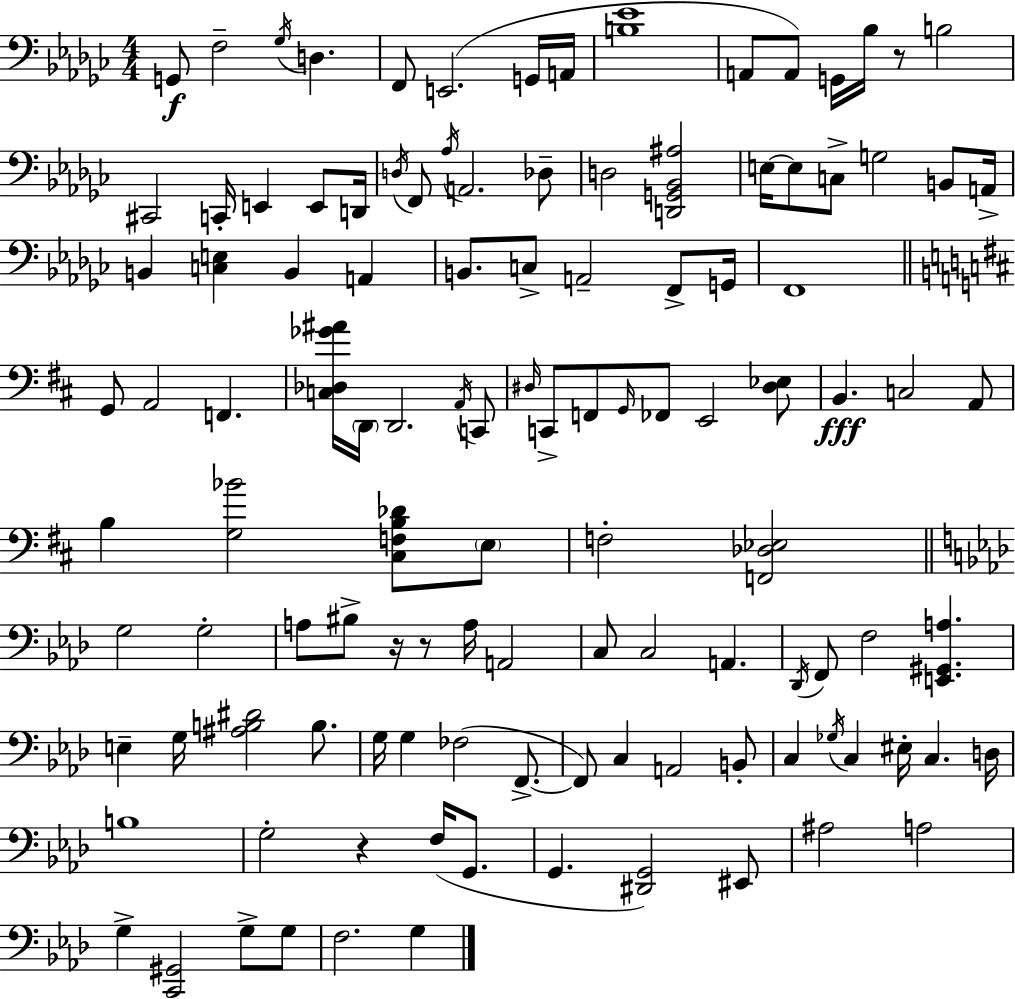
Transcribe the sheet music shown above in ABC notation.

X:1
T:
M:4/4
L:1/8
K:Ebm clef=bass
!f!=G,, !tenuto!F,4 {/_G,/2} =D,3 | F,, (=E,,6 =G,,/2 =A,,/2 | [=B,E]8 | =A,, =A,,) =G,,/2 B,/2 z =B,4 |
^C,,4 .=C,,/2 =E,,2 =E,, =D,,/2 | {/=D,/2} F,, {/A,/2} =A,,6 !tenuto!_D, | =D,4 [=D,,=G,,B,,^A,]4 | =E,/2- =E, !accent!=C, =G,4 =B,, !accent!=A,,/2 |
=B,,2 [=C,=E,]2 =B,,2 =A,,2 | =B,,3/2 !accent!=C, !tenuto!=A,,4 !accent!F,, =G,,/2 | F,,8 ||
K:D clef=bass
G,, A,,4 =F,,3 | [=C,_D,_G^A]/2 =D,,/2 =D,,6 {/=A,,/2} =C,, | {^D,/2} !accent!=C,, =F,, {G,,/2} _F,, E,,4 [^D,_E,] | !fff!B,,3 =C,4 A,, |
B,2 [G,_B]4 [C,=F,=B,_D] E, | .=F,4 [=F,,_D,_E,]4 ||
K:Fm clef=bass
G,4 .G,4 | =A, !accent!^B, z/2 z =A,/2 =A,,4 | C, C,4 =A,,3 | {/D,,/2} F,, F,4 [=E,,^G,,=A,]3 |
!tenuto!=E,2 G,/2 [^A,=B,^D]4 =B,3/2 | G,/2 G,2 (_F,4 !accent!=F,,3/2- | F,,) C,2 =A,,4 .=B,, | C,2 {/_G,/2} C,2 .^E,/2 C,3 =D,/2 |
=B,8 | .G,4 z2 (F,/2 G,,3/2 | G,,3 [^D,,G,,]4) ^E,, | ^A,4 =A,4 |
!accent!G,2 [C,,^G,,]4 !accent!=G, =G, | F,6 G,2 |]